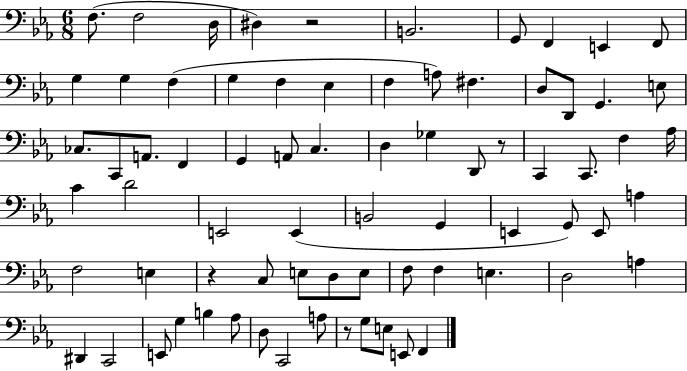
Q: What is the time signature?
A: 6/8